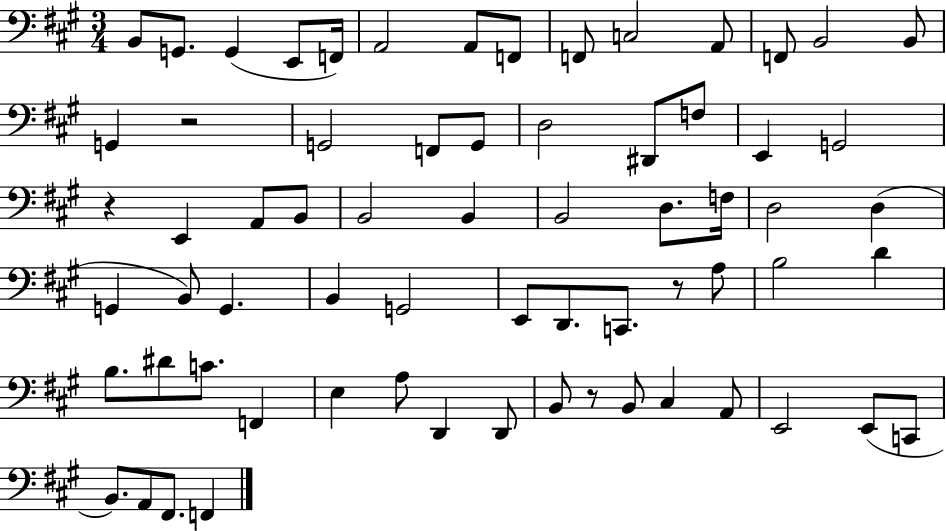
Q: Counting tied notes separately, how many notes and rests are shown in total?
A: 67